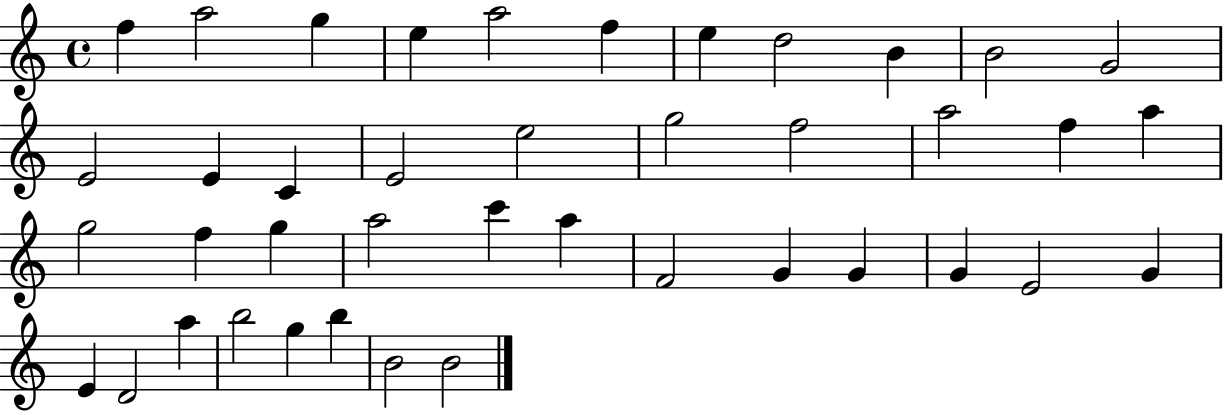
{
  \clef treble
  \time 4/4
  \defaultTimeSignature
  \key c \major
  f''4 a''2 g''4 | e''4 a''2 f''4 | e''4 d''2 b'4 | b'2 g'2 | \break e'2 e'4 c'4 | e'2 e''2 | g''2 f''2 | a''2 f''4 a''4 | \break g''2 f''4 g''4 | a''2 c'''4 a''4 | f'2 g'4 g'4 | g'4 e'2 g'4 | \break e'4 d'2 a''4 | b''2 g''4 b''4 | b'2 b'2 | \bar "|."
}